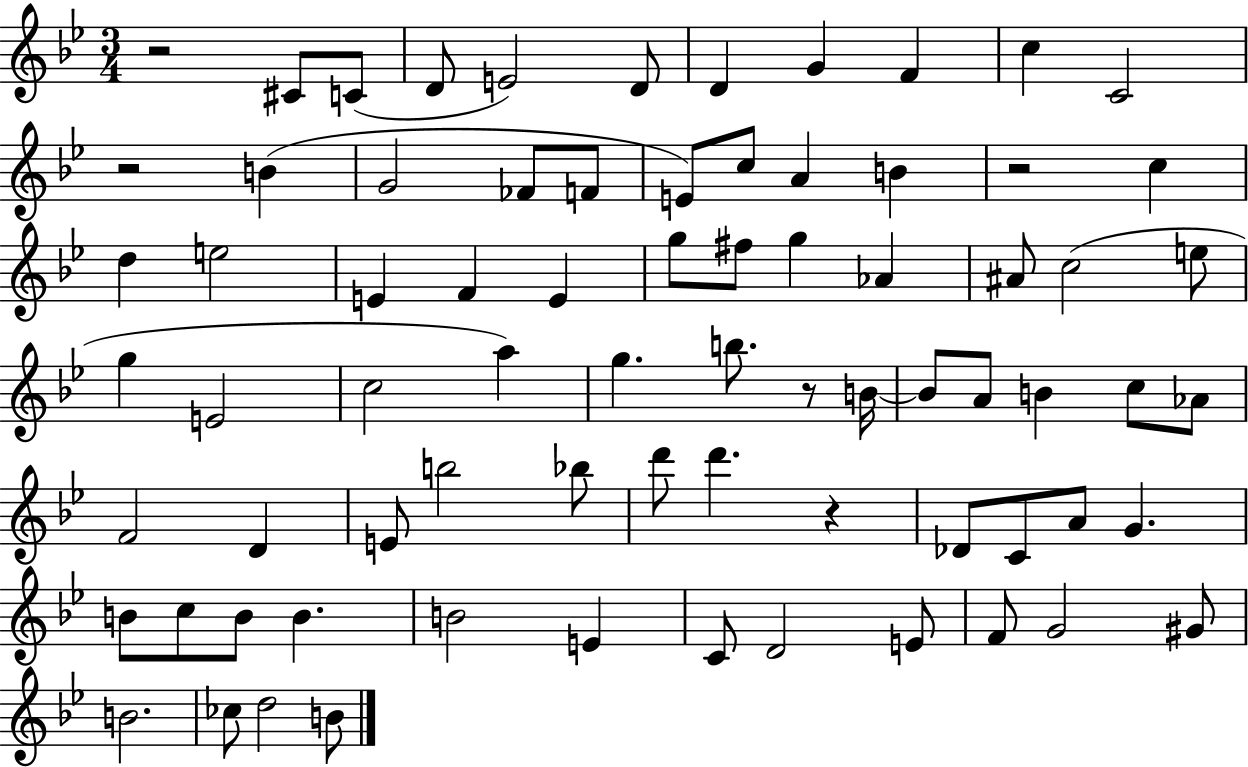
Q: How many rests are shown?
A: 5